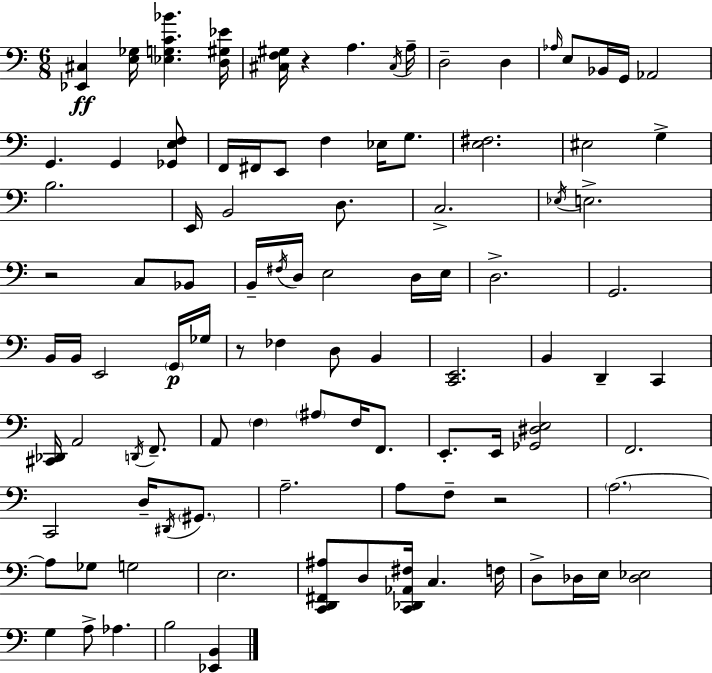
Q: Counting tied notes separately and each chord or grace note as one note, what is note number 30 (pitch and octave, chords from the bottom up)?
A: B2